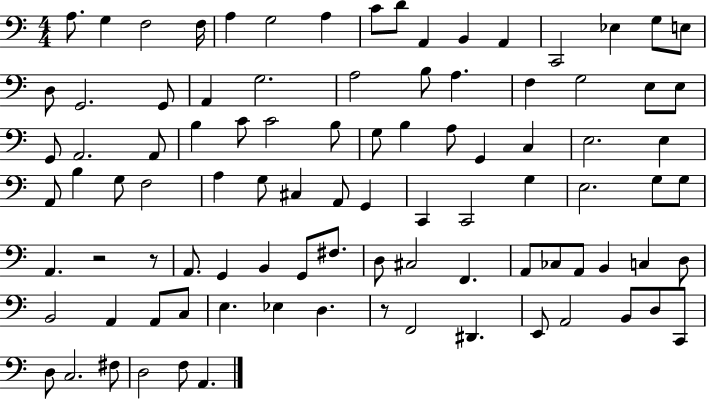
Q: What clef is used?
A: bass